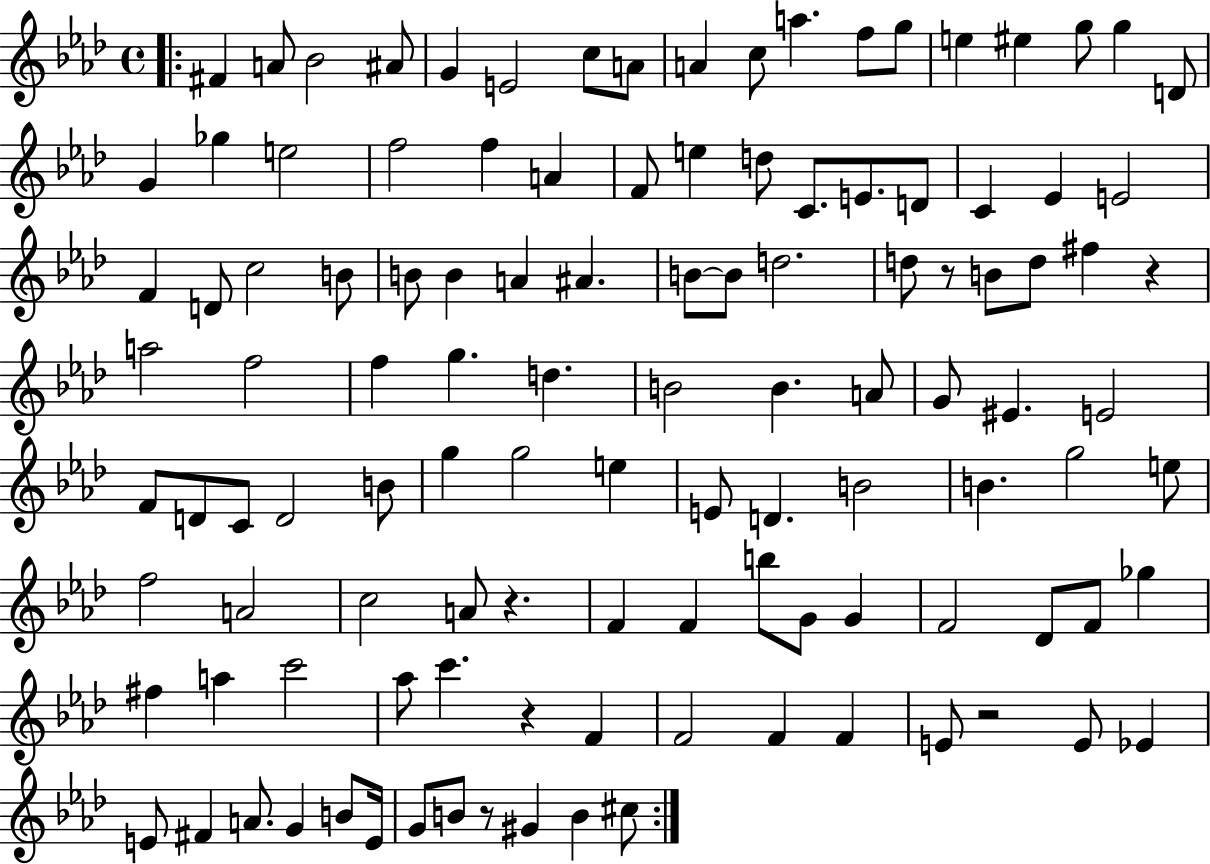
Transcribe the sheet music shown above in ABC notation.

X:1
T:
M:C
L:1/8
K:Ab
|: ^F2 =A B4 ^A | G2 =E4 c =A | =A2 c =a3 f g | =e2 ^e2 g g2 =D |
G2 _g2 =e4 | f4 f2 =A2 | F =e2 =d C3/2 =E3/2 =D | C2 E2 =E4 |
F2 =D c4 =B | =B =B2 =A2 ^A3 | =B- =B =d6 | =d z =B =d ^f2 z2 |
=a4 f4 | f2 g3 =d3 | =B4 =B3 =A | G ^E3 =E4 |
F =D C =D4 =B | g2 g4 =e2 | =E =D3 =B4 | =B3 g4 =e |
f4 =A4 | c4 =A z3 | F2 F2 =b G G2 | F4 D F _g2 |
^f2 =a2 c'4 | a c'3 z2 F2 | F4 F2 F2 | =E z4 =E _E2 |
=E ^F2 =A3/2 G2 =B =E/2 | G =B z ^G2 =B2 ^c :|